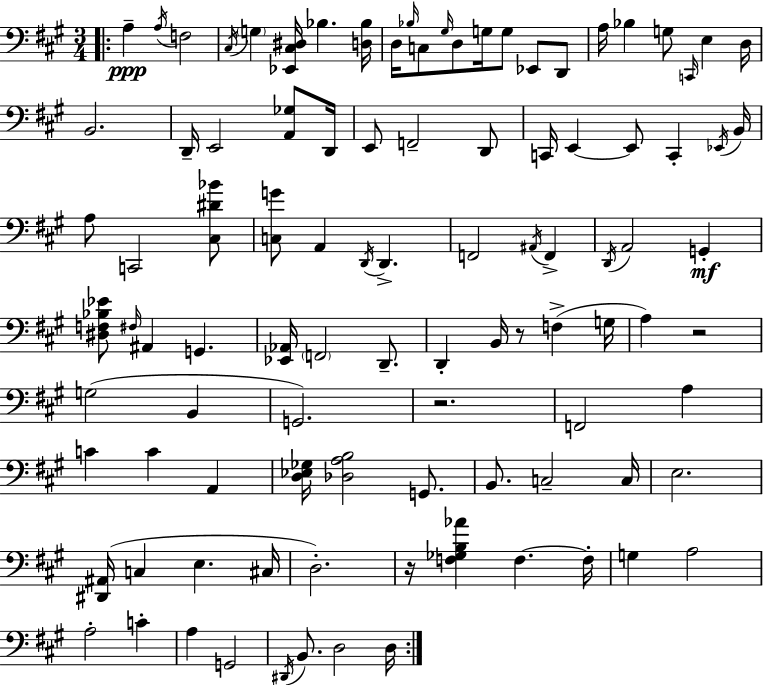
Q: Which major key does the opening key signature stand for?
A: A major